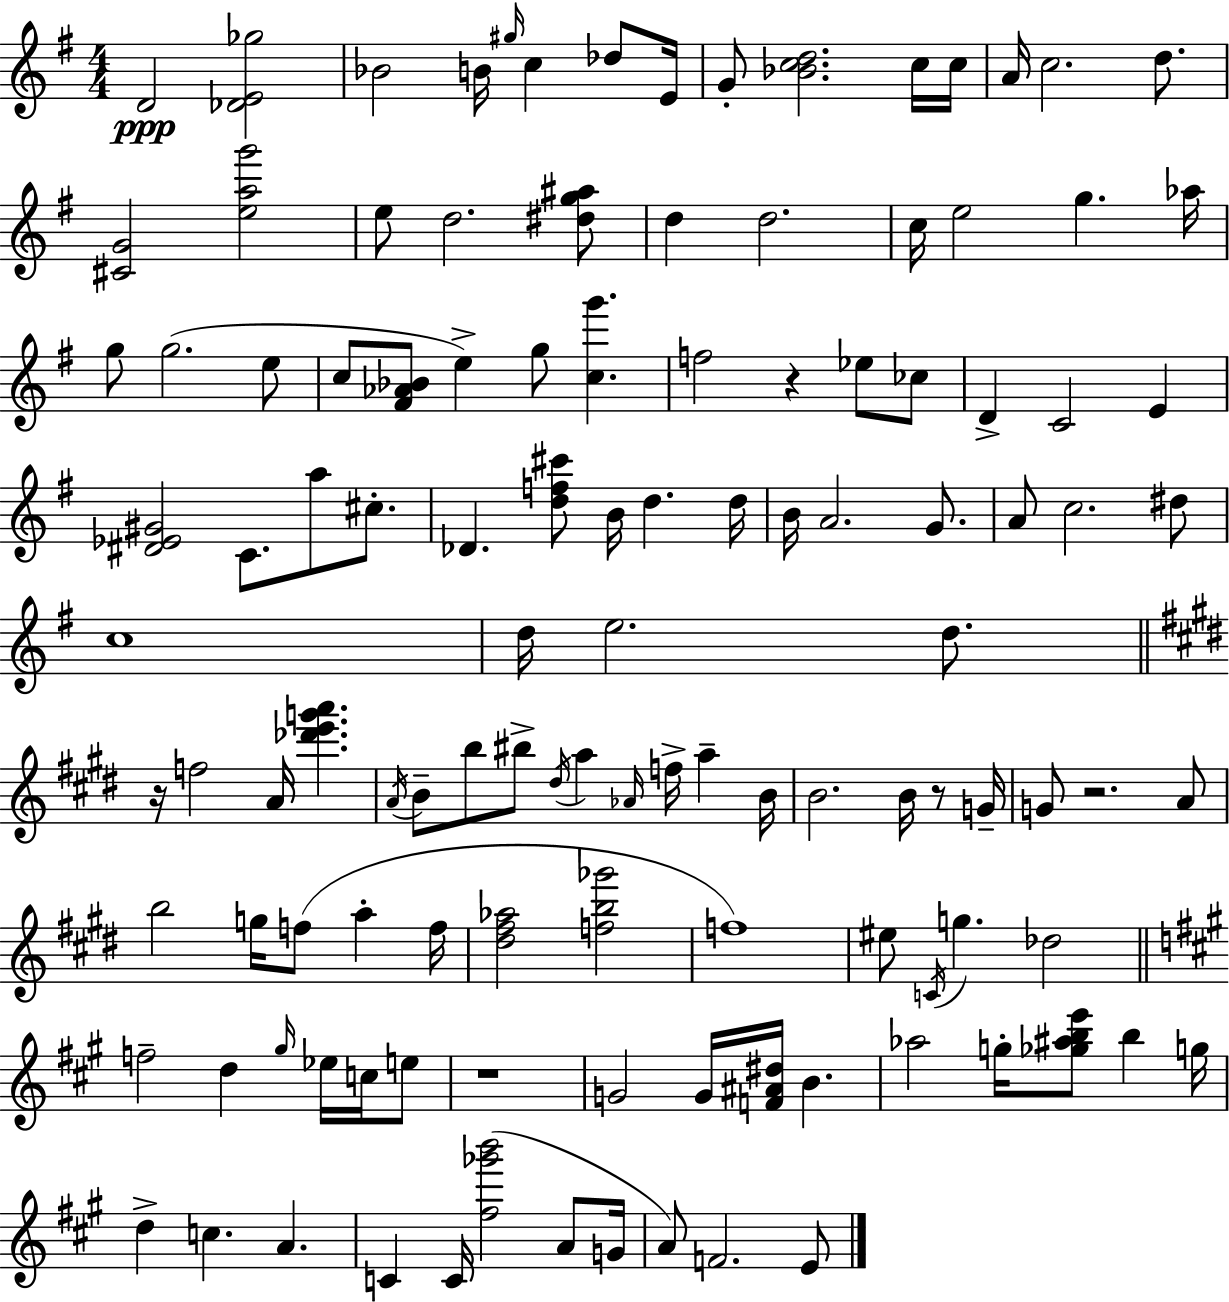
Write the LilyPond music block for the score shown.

{
  \clef treble
  \numericTimeSignature
  \time 4/4
  \key e \minor
  d'2\ppp <des' e' ges''>2 | bes'2 b'16 \grace { gis''16 } c''4 des''8 e'16 | g'8-. <bes' c'' d''>2. c''16 c''16 | a'16 c''2. d''8. | \break <cis' g'>2 <e'' a'' g'''>2 | e''8 d''2. <dis'' g'' ais''>8 | d''4 d''2. | c''16 e''2 g''4. aes''16 | \break g''8 g''2.( e''8 | c''8 <fis' aes' bes'>8 e''4->) g''8 <c'' g'''>4. | f''2 r4 ees''8 ces''8 | d'4-> c'2 e'4 | \break <dis' ees' gis'>2 c'8. a''8 cis''8.-. | des'4. <d'' f'' cis'''>8 b'16 d''4. d''16 | b'16 a'2. g'8. | a'8 c''2. dis''8 | \break c''1 | d''16 e''2. d''8. | \bar "||" \break \key e \major r16 f''2 a'16 <des''' e''' g''' a'''>4. | \acciaccatura { a'16 } b'8-- b''8 bis''8-> \acciaccatura { dis''16 } a''4 \grace { aes'16 } f''16-> a''4-- b'16 | b'2. b'16 r8 g'16-- | g'8 r2. a'8 | \break b''2 g''16 f''8( a''4-. f''16 | <dis'' fis'' aes''>2 <f'' b'' ges'''>2 | f''1) | eis''8 \acciaccatura { c'16 } g''4. des''2 | \break \bar "||" \break \key a \major f''2-- d''4 \grace { gis''16 } ees''16 c''16 e''8 | r1 | g'2 g'16 <f' ais' dis''>16 b'4. | aes''2 g''16-. <ges'' ais'' b'' e'''>8 b''4 g''16 | \break d''4-> c''4. a'4. | c'4 c'16 <fis'' ges''' b'''>2( a'8 g'16 | a'8) f'2. e'8 | \bar "|."
}